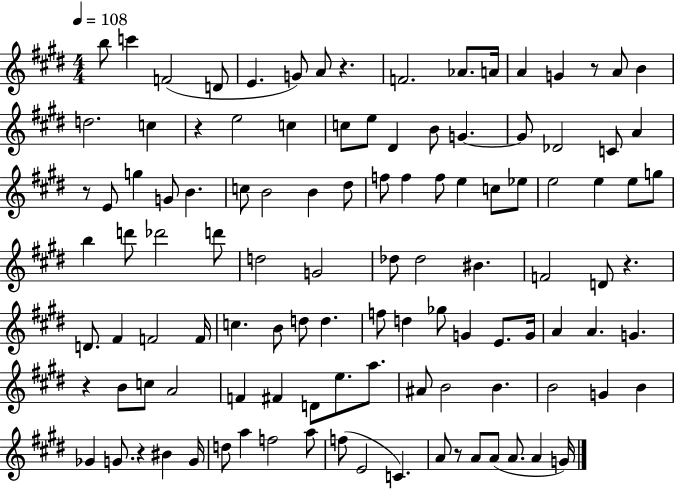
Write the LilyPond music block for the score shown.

{
  \clef treble
  \numericTimeSignature
  \time 4/4
  \key e \major
  \tempo 4 = 108
  b''8 c'''4 f'2( d'8 | e'4. g'8) a'8 r4. | f'2. aes'8. a'16 | a'4 g'4 r8 a'8 b'4 | \break d''2. c''4 | r4 e''2 c''4 | c''8 e''8 dis'4 b'8 g'4.~ | g'8 des'2 c'8 a'4 | \break r8 e'8 g''4 g'8 b'4. | c''8 b'2 b'4 dis''8 | f''8 f''4 f''8 e''4 c''8 ees''8 | e''2 e''4 e''8 g''8 | \break b''4 d'''8 des'''2 d'''8 | d''2 g'2 | des''8 des''2 bis'4. | f'2 d'8 r4. | \break d'8. fis'4 f'2 f'16 | c''4. b'8 d''8 d''4. | f''8 d''4 ges''8 g'4 e'8. g'16 | a'4 a'4. g'4. | \break r4 b'8 c''8 a'2 | f'4 fis'4 d'8 e''8. a''8. | ais'8 b'2 b'4. | b'2 g'4 b'4 | \break ges'4 g'8. r4 bis'4 g'16 | d''8 a''4 f''2 a''8 | f''8( e'2 c'4.) | a'8 r8 a'8 a'8( a'8. a'4 g'16) | \break \bar "|."
}